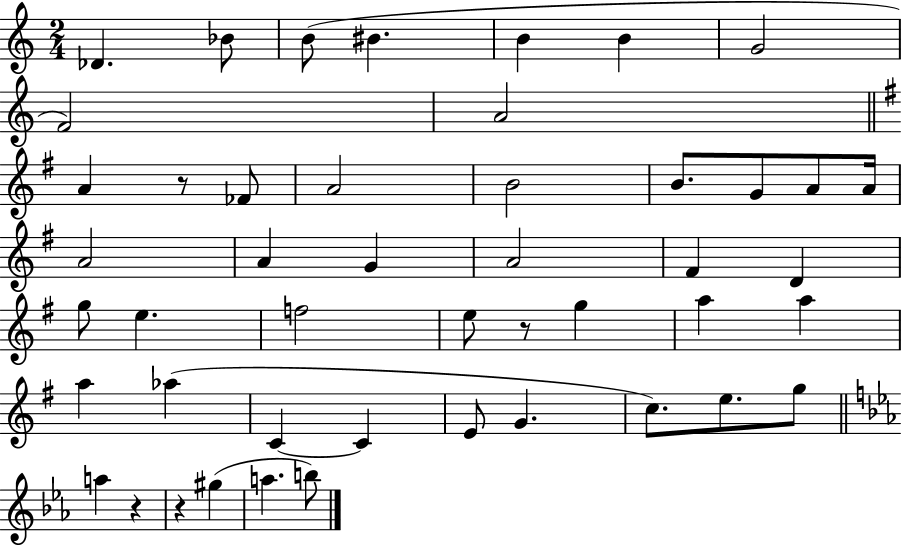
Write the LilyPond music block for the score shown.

{
  \clef treble
  \numericTimeSignature
  \time 2/4
  \key c \major
  des'4. bes'8 | b'8( bis'4. | b'4 b'4 | g'2 | \break f'2) | a'2 | \bar "||" \break \key e \minor a'4 r8 fes'8 | a'2 | b'2 | b'8. g'8 a'8 a'16 | \break a'2 | a'4 g'4 | a'2 | fis'4 d'4 | \break g''8 e''4. | f''2 | e''8 r8 g''4 | a''4 a''4 | \break a''4 aes''4( | c'4~ c'4 | e'8 g'4. | c''8.) e''8. g''8 | \break \bar "||" \break \key c \minor a''4 r4 | r4 gis''4( | a''4. b''8) | \bar "|."
}